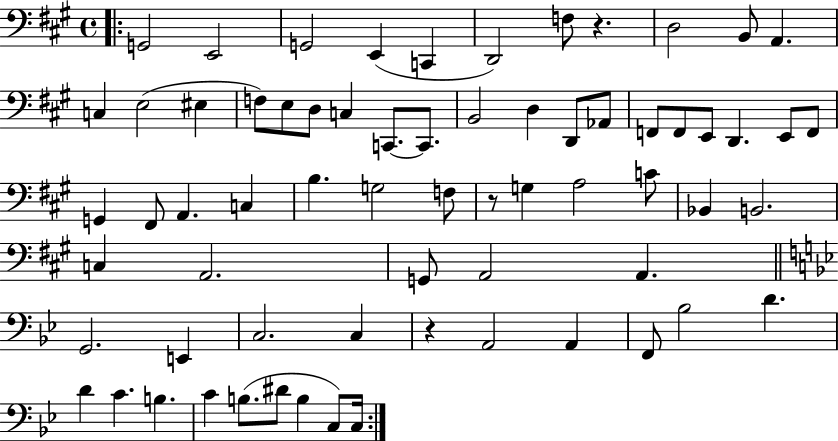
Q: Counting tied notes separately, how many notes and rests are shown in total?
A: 67